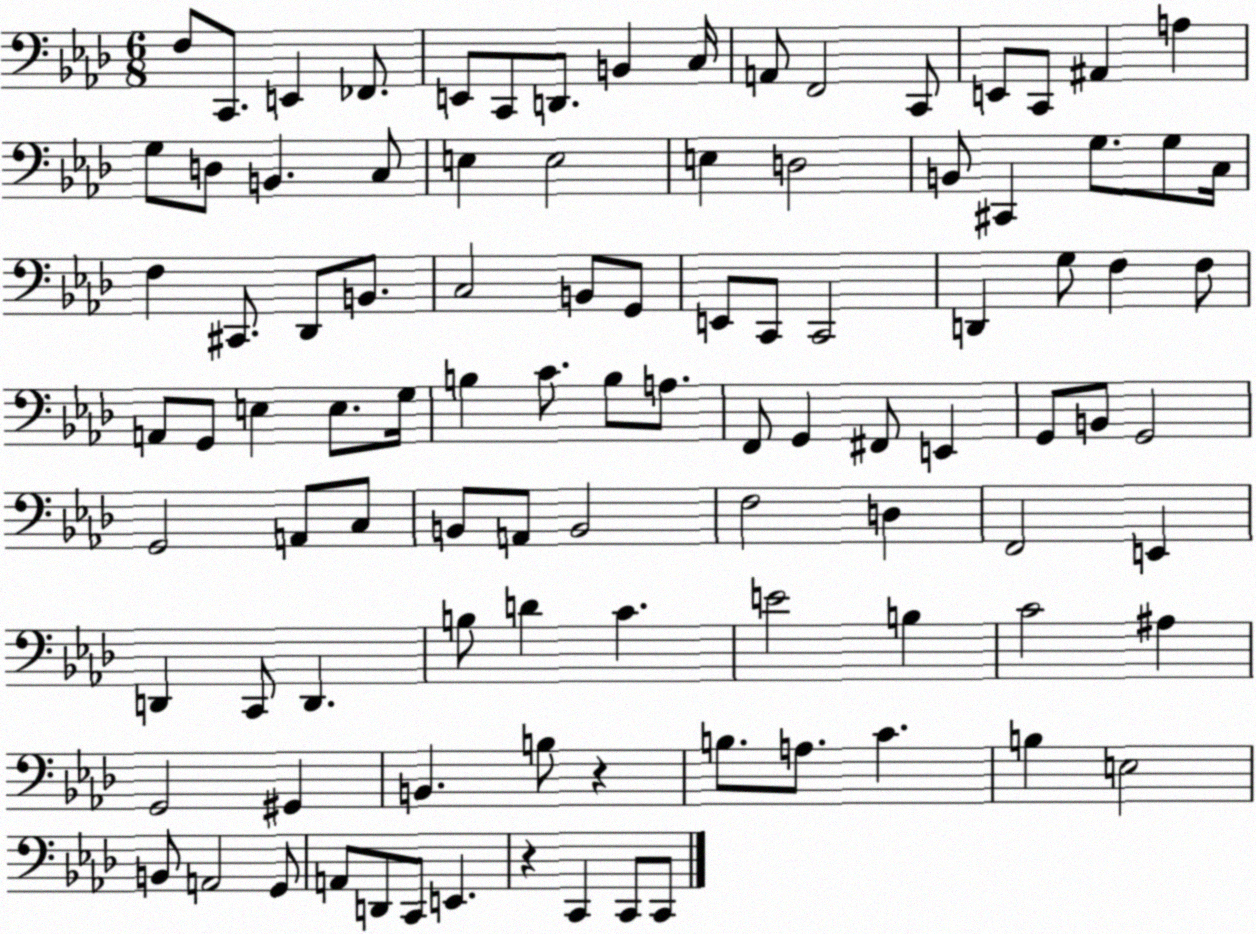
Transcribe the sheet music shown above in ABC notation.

X:1
T:
M:6/8
L:1/8
K:Ab clef=bass
F, C,,3/2 =E,,2 _F,,3/2 | =E,, C,, =D,,3/2 =B,,2 C,/2 | =A,, F,,4 C,, | =E,, C,, ^A,,2 =A,2 |
G, =D, =B,,3 C, | =E,2 =E,4 | =E,2 =D,4 | =B,, ^C,,2 G,3/2 G, =C,/2 |
F,2 ^C,,3/2 D,, =B,,3/2 | C,4 =B,, G,, | =E,, C,, C,,4 | =D,,2 G, F,2 F, |
=A,, G,, =E,2 =E,3/2 G,/2 | =B,2 C3/2 =B, =A,3/2 | F,, G,,2 ^F,, =E,,2 | G,, =B,, G,,4 |
G,,4 =A,, C, | =B,, =A,, =B,,4 | F,4 =D,2 | F,,4 =E,,2 |
=D,,2 C,, =D,,3 | =B, =D2 C3 | =E4 =B,2 | C4 ^A,2 |
G,,4 ^G,,2 | =B,,3 =B, z2 | =B,3/2 =A,3/2 C3 | =B,2 =E,4 |
=B,, =A,,4 G,, | =A,, =D,, C,, =E,,3 | z2 C,,2 C,, C,, |]